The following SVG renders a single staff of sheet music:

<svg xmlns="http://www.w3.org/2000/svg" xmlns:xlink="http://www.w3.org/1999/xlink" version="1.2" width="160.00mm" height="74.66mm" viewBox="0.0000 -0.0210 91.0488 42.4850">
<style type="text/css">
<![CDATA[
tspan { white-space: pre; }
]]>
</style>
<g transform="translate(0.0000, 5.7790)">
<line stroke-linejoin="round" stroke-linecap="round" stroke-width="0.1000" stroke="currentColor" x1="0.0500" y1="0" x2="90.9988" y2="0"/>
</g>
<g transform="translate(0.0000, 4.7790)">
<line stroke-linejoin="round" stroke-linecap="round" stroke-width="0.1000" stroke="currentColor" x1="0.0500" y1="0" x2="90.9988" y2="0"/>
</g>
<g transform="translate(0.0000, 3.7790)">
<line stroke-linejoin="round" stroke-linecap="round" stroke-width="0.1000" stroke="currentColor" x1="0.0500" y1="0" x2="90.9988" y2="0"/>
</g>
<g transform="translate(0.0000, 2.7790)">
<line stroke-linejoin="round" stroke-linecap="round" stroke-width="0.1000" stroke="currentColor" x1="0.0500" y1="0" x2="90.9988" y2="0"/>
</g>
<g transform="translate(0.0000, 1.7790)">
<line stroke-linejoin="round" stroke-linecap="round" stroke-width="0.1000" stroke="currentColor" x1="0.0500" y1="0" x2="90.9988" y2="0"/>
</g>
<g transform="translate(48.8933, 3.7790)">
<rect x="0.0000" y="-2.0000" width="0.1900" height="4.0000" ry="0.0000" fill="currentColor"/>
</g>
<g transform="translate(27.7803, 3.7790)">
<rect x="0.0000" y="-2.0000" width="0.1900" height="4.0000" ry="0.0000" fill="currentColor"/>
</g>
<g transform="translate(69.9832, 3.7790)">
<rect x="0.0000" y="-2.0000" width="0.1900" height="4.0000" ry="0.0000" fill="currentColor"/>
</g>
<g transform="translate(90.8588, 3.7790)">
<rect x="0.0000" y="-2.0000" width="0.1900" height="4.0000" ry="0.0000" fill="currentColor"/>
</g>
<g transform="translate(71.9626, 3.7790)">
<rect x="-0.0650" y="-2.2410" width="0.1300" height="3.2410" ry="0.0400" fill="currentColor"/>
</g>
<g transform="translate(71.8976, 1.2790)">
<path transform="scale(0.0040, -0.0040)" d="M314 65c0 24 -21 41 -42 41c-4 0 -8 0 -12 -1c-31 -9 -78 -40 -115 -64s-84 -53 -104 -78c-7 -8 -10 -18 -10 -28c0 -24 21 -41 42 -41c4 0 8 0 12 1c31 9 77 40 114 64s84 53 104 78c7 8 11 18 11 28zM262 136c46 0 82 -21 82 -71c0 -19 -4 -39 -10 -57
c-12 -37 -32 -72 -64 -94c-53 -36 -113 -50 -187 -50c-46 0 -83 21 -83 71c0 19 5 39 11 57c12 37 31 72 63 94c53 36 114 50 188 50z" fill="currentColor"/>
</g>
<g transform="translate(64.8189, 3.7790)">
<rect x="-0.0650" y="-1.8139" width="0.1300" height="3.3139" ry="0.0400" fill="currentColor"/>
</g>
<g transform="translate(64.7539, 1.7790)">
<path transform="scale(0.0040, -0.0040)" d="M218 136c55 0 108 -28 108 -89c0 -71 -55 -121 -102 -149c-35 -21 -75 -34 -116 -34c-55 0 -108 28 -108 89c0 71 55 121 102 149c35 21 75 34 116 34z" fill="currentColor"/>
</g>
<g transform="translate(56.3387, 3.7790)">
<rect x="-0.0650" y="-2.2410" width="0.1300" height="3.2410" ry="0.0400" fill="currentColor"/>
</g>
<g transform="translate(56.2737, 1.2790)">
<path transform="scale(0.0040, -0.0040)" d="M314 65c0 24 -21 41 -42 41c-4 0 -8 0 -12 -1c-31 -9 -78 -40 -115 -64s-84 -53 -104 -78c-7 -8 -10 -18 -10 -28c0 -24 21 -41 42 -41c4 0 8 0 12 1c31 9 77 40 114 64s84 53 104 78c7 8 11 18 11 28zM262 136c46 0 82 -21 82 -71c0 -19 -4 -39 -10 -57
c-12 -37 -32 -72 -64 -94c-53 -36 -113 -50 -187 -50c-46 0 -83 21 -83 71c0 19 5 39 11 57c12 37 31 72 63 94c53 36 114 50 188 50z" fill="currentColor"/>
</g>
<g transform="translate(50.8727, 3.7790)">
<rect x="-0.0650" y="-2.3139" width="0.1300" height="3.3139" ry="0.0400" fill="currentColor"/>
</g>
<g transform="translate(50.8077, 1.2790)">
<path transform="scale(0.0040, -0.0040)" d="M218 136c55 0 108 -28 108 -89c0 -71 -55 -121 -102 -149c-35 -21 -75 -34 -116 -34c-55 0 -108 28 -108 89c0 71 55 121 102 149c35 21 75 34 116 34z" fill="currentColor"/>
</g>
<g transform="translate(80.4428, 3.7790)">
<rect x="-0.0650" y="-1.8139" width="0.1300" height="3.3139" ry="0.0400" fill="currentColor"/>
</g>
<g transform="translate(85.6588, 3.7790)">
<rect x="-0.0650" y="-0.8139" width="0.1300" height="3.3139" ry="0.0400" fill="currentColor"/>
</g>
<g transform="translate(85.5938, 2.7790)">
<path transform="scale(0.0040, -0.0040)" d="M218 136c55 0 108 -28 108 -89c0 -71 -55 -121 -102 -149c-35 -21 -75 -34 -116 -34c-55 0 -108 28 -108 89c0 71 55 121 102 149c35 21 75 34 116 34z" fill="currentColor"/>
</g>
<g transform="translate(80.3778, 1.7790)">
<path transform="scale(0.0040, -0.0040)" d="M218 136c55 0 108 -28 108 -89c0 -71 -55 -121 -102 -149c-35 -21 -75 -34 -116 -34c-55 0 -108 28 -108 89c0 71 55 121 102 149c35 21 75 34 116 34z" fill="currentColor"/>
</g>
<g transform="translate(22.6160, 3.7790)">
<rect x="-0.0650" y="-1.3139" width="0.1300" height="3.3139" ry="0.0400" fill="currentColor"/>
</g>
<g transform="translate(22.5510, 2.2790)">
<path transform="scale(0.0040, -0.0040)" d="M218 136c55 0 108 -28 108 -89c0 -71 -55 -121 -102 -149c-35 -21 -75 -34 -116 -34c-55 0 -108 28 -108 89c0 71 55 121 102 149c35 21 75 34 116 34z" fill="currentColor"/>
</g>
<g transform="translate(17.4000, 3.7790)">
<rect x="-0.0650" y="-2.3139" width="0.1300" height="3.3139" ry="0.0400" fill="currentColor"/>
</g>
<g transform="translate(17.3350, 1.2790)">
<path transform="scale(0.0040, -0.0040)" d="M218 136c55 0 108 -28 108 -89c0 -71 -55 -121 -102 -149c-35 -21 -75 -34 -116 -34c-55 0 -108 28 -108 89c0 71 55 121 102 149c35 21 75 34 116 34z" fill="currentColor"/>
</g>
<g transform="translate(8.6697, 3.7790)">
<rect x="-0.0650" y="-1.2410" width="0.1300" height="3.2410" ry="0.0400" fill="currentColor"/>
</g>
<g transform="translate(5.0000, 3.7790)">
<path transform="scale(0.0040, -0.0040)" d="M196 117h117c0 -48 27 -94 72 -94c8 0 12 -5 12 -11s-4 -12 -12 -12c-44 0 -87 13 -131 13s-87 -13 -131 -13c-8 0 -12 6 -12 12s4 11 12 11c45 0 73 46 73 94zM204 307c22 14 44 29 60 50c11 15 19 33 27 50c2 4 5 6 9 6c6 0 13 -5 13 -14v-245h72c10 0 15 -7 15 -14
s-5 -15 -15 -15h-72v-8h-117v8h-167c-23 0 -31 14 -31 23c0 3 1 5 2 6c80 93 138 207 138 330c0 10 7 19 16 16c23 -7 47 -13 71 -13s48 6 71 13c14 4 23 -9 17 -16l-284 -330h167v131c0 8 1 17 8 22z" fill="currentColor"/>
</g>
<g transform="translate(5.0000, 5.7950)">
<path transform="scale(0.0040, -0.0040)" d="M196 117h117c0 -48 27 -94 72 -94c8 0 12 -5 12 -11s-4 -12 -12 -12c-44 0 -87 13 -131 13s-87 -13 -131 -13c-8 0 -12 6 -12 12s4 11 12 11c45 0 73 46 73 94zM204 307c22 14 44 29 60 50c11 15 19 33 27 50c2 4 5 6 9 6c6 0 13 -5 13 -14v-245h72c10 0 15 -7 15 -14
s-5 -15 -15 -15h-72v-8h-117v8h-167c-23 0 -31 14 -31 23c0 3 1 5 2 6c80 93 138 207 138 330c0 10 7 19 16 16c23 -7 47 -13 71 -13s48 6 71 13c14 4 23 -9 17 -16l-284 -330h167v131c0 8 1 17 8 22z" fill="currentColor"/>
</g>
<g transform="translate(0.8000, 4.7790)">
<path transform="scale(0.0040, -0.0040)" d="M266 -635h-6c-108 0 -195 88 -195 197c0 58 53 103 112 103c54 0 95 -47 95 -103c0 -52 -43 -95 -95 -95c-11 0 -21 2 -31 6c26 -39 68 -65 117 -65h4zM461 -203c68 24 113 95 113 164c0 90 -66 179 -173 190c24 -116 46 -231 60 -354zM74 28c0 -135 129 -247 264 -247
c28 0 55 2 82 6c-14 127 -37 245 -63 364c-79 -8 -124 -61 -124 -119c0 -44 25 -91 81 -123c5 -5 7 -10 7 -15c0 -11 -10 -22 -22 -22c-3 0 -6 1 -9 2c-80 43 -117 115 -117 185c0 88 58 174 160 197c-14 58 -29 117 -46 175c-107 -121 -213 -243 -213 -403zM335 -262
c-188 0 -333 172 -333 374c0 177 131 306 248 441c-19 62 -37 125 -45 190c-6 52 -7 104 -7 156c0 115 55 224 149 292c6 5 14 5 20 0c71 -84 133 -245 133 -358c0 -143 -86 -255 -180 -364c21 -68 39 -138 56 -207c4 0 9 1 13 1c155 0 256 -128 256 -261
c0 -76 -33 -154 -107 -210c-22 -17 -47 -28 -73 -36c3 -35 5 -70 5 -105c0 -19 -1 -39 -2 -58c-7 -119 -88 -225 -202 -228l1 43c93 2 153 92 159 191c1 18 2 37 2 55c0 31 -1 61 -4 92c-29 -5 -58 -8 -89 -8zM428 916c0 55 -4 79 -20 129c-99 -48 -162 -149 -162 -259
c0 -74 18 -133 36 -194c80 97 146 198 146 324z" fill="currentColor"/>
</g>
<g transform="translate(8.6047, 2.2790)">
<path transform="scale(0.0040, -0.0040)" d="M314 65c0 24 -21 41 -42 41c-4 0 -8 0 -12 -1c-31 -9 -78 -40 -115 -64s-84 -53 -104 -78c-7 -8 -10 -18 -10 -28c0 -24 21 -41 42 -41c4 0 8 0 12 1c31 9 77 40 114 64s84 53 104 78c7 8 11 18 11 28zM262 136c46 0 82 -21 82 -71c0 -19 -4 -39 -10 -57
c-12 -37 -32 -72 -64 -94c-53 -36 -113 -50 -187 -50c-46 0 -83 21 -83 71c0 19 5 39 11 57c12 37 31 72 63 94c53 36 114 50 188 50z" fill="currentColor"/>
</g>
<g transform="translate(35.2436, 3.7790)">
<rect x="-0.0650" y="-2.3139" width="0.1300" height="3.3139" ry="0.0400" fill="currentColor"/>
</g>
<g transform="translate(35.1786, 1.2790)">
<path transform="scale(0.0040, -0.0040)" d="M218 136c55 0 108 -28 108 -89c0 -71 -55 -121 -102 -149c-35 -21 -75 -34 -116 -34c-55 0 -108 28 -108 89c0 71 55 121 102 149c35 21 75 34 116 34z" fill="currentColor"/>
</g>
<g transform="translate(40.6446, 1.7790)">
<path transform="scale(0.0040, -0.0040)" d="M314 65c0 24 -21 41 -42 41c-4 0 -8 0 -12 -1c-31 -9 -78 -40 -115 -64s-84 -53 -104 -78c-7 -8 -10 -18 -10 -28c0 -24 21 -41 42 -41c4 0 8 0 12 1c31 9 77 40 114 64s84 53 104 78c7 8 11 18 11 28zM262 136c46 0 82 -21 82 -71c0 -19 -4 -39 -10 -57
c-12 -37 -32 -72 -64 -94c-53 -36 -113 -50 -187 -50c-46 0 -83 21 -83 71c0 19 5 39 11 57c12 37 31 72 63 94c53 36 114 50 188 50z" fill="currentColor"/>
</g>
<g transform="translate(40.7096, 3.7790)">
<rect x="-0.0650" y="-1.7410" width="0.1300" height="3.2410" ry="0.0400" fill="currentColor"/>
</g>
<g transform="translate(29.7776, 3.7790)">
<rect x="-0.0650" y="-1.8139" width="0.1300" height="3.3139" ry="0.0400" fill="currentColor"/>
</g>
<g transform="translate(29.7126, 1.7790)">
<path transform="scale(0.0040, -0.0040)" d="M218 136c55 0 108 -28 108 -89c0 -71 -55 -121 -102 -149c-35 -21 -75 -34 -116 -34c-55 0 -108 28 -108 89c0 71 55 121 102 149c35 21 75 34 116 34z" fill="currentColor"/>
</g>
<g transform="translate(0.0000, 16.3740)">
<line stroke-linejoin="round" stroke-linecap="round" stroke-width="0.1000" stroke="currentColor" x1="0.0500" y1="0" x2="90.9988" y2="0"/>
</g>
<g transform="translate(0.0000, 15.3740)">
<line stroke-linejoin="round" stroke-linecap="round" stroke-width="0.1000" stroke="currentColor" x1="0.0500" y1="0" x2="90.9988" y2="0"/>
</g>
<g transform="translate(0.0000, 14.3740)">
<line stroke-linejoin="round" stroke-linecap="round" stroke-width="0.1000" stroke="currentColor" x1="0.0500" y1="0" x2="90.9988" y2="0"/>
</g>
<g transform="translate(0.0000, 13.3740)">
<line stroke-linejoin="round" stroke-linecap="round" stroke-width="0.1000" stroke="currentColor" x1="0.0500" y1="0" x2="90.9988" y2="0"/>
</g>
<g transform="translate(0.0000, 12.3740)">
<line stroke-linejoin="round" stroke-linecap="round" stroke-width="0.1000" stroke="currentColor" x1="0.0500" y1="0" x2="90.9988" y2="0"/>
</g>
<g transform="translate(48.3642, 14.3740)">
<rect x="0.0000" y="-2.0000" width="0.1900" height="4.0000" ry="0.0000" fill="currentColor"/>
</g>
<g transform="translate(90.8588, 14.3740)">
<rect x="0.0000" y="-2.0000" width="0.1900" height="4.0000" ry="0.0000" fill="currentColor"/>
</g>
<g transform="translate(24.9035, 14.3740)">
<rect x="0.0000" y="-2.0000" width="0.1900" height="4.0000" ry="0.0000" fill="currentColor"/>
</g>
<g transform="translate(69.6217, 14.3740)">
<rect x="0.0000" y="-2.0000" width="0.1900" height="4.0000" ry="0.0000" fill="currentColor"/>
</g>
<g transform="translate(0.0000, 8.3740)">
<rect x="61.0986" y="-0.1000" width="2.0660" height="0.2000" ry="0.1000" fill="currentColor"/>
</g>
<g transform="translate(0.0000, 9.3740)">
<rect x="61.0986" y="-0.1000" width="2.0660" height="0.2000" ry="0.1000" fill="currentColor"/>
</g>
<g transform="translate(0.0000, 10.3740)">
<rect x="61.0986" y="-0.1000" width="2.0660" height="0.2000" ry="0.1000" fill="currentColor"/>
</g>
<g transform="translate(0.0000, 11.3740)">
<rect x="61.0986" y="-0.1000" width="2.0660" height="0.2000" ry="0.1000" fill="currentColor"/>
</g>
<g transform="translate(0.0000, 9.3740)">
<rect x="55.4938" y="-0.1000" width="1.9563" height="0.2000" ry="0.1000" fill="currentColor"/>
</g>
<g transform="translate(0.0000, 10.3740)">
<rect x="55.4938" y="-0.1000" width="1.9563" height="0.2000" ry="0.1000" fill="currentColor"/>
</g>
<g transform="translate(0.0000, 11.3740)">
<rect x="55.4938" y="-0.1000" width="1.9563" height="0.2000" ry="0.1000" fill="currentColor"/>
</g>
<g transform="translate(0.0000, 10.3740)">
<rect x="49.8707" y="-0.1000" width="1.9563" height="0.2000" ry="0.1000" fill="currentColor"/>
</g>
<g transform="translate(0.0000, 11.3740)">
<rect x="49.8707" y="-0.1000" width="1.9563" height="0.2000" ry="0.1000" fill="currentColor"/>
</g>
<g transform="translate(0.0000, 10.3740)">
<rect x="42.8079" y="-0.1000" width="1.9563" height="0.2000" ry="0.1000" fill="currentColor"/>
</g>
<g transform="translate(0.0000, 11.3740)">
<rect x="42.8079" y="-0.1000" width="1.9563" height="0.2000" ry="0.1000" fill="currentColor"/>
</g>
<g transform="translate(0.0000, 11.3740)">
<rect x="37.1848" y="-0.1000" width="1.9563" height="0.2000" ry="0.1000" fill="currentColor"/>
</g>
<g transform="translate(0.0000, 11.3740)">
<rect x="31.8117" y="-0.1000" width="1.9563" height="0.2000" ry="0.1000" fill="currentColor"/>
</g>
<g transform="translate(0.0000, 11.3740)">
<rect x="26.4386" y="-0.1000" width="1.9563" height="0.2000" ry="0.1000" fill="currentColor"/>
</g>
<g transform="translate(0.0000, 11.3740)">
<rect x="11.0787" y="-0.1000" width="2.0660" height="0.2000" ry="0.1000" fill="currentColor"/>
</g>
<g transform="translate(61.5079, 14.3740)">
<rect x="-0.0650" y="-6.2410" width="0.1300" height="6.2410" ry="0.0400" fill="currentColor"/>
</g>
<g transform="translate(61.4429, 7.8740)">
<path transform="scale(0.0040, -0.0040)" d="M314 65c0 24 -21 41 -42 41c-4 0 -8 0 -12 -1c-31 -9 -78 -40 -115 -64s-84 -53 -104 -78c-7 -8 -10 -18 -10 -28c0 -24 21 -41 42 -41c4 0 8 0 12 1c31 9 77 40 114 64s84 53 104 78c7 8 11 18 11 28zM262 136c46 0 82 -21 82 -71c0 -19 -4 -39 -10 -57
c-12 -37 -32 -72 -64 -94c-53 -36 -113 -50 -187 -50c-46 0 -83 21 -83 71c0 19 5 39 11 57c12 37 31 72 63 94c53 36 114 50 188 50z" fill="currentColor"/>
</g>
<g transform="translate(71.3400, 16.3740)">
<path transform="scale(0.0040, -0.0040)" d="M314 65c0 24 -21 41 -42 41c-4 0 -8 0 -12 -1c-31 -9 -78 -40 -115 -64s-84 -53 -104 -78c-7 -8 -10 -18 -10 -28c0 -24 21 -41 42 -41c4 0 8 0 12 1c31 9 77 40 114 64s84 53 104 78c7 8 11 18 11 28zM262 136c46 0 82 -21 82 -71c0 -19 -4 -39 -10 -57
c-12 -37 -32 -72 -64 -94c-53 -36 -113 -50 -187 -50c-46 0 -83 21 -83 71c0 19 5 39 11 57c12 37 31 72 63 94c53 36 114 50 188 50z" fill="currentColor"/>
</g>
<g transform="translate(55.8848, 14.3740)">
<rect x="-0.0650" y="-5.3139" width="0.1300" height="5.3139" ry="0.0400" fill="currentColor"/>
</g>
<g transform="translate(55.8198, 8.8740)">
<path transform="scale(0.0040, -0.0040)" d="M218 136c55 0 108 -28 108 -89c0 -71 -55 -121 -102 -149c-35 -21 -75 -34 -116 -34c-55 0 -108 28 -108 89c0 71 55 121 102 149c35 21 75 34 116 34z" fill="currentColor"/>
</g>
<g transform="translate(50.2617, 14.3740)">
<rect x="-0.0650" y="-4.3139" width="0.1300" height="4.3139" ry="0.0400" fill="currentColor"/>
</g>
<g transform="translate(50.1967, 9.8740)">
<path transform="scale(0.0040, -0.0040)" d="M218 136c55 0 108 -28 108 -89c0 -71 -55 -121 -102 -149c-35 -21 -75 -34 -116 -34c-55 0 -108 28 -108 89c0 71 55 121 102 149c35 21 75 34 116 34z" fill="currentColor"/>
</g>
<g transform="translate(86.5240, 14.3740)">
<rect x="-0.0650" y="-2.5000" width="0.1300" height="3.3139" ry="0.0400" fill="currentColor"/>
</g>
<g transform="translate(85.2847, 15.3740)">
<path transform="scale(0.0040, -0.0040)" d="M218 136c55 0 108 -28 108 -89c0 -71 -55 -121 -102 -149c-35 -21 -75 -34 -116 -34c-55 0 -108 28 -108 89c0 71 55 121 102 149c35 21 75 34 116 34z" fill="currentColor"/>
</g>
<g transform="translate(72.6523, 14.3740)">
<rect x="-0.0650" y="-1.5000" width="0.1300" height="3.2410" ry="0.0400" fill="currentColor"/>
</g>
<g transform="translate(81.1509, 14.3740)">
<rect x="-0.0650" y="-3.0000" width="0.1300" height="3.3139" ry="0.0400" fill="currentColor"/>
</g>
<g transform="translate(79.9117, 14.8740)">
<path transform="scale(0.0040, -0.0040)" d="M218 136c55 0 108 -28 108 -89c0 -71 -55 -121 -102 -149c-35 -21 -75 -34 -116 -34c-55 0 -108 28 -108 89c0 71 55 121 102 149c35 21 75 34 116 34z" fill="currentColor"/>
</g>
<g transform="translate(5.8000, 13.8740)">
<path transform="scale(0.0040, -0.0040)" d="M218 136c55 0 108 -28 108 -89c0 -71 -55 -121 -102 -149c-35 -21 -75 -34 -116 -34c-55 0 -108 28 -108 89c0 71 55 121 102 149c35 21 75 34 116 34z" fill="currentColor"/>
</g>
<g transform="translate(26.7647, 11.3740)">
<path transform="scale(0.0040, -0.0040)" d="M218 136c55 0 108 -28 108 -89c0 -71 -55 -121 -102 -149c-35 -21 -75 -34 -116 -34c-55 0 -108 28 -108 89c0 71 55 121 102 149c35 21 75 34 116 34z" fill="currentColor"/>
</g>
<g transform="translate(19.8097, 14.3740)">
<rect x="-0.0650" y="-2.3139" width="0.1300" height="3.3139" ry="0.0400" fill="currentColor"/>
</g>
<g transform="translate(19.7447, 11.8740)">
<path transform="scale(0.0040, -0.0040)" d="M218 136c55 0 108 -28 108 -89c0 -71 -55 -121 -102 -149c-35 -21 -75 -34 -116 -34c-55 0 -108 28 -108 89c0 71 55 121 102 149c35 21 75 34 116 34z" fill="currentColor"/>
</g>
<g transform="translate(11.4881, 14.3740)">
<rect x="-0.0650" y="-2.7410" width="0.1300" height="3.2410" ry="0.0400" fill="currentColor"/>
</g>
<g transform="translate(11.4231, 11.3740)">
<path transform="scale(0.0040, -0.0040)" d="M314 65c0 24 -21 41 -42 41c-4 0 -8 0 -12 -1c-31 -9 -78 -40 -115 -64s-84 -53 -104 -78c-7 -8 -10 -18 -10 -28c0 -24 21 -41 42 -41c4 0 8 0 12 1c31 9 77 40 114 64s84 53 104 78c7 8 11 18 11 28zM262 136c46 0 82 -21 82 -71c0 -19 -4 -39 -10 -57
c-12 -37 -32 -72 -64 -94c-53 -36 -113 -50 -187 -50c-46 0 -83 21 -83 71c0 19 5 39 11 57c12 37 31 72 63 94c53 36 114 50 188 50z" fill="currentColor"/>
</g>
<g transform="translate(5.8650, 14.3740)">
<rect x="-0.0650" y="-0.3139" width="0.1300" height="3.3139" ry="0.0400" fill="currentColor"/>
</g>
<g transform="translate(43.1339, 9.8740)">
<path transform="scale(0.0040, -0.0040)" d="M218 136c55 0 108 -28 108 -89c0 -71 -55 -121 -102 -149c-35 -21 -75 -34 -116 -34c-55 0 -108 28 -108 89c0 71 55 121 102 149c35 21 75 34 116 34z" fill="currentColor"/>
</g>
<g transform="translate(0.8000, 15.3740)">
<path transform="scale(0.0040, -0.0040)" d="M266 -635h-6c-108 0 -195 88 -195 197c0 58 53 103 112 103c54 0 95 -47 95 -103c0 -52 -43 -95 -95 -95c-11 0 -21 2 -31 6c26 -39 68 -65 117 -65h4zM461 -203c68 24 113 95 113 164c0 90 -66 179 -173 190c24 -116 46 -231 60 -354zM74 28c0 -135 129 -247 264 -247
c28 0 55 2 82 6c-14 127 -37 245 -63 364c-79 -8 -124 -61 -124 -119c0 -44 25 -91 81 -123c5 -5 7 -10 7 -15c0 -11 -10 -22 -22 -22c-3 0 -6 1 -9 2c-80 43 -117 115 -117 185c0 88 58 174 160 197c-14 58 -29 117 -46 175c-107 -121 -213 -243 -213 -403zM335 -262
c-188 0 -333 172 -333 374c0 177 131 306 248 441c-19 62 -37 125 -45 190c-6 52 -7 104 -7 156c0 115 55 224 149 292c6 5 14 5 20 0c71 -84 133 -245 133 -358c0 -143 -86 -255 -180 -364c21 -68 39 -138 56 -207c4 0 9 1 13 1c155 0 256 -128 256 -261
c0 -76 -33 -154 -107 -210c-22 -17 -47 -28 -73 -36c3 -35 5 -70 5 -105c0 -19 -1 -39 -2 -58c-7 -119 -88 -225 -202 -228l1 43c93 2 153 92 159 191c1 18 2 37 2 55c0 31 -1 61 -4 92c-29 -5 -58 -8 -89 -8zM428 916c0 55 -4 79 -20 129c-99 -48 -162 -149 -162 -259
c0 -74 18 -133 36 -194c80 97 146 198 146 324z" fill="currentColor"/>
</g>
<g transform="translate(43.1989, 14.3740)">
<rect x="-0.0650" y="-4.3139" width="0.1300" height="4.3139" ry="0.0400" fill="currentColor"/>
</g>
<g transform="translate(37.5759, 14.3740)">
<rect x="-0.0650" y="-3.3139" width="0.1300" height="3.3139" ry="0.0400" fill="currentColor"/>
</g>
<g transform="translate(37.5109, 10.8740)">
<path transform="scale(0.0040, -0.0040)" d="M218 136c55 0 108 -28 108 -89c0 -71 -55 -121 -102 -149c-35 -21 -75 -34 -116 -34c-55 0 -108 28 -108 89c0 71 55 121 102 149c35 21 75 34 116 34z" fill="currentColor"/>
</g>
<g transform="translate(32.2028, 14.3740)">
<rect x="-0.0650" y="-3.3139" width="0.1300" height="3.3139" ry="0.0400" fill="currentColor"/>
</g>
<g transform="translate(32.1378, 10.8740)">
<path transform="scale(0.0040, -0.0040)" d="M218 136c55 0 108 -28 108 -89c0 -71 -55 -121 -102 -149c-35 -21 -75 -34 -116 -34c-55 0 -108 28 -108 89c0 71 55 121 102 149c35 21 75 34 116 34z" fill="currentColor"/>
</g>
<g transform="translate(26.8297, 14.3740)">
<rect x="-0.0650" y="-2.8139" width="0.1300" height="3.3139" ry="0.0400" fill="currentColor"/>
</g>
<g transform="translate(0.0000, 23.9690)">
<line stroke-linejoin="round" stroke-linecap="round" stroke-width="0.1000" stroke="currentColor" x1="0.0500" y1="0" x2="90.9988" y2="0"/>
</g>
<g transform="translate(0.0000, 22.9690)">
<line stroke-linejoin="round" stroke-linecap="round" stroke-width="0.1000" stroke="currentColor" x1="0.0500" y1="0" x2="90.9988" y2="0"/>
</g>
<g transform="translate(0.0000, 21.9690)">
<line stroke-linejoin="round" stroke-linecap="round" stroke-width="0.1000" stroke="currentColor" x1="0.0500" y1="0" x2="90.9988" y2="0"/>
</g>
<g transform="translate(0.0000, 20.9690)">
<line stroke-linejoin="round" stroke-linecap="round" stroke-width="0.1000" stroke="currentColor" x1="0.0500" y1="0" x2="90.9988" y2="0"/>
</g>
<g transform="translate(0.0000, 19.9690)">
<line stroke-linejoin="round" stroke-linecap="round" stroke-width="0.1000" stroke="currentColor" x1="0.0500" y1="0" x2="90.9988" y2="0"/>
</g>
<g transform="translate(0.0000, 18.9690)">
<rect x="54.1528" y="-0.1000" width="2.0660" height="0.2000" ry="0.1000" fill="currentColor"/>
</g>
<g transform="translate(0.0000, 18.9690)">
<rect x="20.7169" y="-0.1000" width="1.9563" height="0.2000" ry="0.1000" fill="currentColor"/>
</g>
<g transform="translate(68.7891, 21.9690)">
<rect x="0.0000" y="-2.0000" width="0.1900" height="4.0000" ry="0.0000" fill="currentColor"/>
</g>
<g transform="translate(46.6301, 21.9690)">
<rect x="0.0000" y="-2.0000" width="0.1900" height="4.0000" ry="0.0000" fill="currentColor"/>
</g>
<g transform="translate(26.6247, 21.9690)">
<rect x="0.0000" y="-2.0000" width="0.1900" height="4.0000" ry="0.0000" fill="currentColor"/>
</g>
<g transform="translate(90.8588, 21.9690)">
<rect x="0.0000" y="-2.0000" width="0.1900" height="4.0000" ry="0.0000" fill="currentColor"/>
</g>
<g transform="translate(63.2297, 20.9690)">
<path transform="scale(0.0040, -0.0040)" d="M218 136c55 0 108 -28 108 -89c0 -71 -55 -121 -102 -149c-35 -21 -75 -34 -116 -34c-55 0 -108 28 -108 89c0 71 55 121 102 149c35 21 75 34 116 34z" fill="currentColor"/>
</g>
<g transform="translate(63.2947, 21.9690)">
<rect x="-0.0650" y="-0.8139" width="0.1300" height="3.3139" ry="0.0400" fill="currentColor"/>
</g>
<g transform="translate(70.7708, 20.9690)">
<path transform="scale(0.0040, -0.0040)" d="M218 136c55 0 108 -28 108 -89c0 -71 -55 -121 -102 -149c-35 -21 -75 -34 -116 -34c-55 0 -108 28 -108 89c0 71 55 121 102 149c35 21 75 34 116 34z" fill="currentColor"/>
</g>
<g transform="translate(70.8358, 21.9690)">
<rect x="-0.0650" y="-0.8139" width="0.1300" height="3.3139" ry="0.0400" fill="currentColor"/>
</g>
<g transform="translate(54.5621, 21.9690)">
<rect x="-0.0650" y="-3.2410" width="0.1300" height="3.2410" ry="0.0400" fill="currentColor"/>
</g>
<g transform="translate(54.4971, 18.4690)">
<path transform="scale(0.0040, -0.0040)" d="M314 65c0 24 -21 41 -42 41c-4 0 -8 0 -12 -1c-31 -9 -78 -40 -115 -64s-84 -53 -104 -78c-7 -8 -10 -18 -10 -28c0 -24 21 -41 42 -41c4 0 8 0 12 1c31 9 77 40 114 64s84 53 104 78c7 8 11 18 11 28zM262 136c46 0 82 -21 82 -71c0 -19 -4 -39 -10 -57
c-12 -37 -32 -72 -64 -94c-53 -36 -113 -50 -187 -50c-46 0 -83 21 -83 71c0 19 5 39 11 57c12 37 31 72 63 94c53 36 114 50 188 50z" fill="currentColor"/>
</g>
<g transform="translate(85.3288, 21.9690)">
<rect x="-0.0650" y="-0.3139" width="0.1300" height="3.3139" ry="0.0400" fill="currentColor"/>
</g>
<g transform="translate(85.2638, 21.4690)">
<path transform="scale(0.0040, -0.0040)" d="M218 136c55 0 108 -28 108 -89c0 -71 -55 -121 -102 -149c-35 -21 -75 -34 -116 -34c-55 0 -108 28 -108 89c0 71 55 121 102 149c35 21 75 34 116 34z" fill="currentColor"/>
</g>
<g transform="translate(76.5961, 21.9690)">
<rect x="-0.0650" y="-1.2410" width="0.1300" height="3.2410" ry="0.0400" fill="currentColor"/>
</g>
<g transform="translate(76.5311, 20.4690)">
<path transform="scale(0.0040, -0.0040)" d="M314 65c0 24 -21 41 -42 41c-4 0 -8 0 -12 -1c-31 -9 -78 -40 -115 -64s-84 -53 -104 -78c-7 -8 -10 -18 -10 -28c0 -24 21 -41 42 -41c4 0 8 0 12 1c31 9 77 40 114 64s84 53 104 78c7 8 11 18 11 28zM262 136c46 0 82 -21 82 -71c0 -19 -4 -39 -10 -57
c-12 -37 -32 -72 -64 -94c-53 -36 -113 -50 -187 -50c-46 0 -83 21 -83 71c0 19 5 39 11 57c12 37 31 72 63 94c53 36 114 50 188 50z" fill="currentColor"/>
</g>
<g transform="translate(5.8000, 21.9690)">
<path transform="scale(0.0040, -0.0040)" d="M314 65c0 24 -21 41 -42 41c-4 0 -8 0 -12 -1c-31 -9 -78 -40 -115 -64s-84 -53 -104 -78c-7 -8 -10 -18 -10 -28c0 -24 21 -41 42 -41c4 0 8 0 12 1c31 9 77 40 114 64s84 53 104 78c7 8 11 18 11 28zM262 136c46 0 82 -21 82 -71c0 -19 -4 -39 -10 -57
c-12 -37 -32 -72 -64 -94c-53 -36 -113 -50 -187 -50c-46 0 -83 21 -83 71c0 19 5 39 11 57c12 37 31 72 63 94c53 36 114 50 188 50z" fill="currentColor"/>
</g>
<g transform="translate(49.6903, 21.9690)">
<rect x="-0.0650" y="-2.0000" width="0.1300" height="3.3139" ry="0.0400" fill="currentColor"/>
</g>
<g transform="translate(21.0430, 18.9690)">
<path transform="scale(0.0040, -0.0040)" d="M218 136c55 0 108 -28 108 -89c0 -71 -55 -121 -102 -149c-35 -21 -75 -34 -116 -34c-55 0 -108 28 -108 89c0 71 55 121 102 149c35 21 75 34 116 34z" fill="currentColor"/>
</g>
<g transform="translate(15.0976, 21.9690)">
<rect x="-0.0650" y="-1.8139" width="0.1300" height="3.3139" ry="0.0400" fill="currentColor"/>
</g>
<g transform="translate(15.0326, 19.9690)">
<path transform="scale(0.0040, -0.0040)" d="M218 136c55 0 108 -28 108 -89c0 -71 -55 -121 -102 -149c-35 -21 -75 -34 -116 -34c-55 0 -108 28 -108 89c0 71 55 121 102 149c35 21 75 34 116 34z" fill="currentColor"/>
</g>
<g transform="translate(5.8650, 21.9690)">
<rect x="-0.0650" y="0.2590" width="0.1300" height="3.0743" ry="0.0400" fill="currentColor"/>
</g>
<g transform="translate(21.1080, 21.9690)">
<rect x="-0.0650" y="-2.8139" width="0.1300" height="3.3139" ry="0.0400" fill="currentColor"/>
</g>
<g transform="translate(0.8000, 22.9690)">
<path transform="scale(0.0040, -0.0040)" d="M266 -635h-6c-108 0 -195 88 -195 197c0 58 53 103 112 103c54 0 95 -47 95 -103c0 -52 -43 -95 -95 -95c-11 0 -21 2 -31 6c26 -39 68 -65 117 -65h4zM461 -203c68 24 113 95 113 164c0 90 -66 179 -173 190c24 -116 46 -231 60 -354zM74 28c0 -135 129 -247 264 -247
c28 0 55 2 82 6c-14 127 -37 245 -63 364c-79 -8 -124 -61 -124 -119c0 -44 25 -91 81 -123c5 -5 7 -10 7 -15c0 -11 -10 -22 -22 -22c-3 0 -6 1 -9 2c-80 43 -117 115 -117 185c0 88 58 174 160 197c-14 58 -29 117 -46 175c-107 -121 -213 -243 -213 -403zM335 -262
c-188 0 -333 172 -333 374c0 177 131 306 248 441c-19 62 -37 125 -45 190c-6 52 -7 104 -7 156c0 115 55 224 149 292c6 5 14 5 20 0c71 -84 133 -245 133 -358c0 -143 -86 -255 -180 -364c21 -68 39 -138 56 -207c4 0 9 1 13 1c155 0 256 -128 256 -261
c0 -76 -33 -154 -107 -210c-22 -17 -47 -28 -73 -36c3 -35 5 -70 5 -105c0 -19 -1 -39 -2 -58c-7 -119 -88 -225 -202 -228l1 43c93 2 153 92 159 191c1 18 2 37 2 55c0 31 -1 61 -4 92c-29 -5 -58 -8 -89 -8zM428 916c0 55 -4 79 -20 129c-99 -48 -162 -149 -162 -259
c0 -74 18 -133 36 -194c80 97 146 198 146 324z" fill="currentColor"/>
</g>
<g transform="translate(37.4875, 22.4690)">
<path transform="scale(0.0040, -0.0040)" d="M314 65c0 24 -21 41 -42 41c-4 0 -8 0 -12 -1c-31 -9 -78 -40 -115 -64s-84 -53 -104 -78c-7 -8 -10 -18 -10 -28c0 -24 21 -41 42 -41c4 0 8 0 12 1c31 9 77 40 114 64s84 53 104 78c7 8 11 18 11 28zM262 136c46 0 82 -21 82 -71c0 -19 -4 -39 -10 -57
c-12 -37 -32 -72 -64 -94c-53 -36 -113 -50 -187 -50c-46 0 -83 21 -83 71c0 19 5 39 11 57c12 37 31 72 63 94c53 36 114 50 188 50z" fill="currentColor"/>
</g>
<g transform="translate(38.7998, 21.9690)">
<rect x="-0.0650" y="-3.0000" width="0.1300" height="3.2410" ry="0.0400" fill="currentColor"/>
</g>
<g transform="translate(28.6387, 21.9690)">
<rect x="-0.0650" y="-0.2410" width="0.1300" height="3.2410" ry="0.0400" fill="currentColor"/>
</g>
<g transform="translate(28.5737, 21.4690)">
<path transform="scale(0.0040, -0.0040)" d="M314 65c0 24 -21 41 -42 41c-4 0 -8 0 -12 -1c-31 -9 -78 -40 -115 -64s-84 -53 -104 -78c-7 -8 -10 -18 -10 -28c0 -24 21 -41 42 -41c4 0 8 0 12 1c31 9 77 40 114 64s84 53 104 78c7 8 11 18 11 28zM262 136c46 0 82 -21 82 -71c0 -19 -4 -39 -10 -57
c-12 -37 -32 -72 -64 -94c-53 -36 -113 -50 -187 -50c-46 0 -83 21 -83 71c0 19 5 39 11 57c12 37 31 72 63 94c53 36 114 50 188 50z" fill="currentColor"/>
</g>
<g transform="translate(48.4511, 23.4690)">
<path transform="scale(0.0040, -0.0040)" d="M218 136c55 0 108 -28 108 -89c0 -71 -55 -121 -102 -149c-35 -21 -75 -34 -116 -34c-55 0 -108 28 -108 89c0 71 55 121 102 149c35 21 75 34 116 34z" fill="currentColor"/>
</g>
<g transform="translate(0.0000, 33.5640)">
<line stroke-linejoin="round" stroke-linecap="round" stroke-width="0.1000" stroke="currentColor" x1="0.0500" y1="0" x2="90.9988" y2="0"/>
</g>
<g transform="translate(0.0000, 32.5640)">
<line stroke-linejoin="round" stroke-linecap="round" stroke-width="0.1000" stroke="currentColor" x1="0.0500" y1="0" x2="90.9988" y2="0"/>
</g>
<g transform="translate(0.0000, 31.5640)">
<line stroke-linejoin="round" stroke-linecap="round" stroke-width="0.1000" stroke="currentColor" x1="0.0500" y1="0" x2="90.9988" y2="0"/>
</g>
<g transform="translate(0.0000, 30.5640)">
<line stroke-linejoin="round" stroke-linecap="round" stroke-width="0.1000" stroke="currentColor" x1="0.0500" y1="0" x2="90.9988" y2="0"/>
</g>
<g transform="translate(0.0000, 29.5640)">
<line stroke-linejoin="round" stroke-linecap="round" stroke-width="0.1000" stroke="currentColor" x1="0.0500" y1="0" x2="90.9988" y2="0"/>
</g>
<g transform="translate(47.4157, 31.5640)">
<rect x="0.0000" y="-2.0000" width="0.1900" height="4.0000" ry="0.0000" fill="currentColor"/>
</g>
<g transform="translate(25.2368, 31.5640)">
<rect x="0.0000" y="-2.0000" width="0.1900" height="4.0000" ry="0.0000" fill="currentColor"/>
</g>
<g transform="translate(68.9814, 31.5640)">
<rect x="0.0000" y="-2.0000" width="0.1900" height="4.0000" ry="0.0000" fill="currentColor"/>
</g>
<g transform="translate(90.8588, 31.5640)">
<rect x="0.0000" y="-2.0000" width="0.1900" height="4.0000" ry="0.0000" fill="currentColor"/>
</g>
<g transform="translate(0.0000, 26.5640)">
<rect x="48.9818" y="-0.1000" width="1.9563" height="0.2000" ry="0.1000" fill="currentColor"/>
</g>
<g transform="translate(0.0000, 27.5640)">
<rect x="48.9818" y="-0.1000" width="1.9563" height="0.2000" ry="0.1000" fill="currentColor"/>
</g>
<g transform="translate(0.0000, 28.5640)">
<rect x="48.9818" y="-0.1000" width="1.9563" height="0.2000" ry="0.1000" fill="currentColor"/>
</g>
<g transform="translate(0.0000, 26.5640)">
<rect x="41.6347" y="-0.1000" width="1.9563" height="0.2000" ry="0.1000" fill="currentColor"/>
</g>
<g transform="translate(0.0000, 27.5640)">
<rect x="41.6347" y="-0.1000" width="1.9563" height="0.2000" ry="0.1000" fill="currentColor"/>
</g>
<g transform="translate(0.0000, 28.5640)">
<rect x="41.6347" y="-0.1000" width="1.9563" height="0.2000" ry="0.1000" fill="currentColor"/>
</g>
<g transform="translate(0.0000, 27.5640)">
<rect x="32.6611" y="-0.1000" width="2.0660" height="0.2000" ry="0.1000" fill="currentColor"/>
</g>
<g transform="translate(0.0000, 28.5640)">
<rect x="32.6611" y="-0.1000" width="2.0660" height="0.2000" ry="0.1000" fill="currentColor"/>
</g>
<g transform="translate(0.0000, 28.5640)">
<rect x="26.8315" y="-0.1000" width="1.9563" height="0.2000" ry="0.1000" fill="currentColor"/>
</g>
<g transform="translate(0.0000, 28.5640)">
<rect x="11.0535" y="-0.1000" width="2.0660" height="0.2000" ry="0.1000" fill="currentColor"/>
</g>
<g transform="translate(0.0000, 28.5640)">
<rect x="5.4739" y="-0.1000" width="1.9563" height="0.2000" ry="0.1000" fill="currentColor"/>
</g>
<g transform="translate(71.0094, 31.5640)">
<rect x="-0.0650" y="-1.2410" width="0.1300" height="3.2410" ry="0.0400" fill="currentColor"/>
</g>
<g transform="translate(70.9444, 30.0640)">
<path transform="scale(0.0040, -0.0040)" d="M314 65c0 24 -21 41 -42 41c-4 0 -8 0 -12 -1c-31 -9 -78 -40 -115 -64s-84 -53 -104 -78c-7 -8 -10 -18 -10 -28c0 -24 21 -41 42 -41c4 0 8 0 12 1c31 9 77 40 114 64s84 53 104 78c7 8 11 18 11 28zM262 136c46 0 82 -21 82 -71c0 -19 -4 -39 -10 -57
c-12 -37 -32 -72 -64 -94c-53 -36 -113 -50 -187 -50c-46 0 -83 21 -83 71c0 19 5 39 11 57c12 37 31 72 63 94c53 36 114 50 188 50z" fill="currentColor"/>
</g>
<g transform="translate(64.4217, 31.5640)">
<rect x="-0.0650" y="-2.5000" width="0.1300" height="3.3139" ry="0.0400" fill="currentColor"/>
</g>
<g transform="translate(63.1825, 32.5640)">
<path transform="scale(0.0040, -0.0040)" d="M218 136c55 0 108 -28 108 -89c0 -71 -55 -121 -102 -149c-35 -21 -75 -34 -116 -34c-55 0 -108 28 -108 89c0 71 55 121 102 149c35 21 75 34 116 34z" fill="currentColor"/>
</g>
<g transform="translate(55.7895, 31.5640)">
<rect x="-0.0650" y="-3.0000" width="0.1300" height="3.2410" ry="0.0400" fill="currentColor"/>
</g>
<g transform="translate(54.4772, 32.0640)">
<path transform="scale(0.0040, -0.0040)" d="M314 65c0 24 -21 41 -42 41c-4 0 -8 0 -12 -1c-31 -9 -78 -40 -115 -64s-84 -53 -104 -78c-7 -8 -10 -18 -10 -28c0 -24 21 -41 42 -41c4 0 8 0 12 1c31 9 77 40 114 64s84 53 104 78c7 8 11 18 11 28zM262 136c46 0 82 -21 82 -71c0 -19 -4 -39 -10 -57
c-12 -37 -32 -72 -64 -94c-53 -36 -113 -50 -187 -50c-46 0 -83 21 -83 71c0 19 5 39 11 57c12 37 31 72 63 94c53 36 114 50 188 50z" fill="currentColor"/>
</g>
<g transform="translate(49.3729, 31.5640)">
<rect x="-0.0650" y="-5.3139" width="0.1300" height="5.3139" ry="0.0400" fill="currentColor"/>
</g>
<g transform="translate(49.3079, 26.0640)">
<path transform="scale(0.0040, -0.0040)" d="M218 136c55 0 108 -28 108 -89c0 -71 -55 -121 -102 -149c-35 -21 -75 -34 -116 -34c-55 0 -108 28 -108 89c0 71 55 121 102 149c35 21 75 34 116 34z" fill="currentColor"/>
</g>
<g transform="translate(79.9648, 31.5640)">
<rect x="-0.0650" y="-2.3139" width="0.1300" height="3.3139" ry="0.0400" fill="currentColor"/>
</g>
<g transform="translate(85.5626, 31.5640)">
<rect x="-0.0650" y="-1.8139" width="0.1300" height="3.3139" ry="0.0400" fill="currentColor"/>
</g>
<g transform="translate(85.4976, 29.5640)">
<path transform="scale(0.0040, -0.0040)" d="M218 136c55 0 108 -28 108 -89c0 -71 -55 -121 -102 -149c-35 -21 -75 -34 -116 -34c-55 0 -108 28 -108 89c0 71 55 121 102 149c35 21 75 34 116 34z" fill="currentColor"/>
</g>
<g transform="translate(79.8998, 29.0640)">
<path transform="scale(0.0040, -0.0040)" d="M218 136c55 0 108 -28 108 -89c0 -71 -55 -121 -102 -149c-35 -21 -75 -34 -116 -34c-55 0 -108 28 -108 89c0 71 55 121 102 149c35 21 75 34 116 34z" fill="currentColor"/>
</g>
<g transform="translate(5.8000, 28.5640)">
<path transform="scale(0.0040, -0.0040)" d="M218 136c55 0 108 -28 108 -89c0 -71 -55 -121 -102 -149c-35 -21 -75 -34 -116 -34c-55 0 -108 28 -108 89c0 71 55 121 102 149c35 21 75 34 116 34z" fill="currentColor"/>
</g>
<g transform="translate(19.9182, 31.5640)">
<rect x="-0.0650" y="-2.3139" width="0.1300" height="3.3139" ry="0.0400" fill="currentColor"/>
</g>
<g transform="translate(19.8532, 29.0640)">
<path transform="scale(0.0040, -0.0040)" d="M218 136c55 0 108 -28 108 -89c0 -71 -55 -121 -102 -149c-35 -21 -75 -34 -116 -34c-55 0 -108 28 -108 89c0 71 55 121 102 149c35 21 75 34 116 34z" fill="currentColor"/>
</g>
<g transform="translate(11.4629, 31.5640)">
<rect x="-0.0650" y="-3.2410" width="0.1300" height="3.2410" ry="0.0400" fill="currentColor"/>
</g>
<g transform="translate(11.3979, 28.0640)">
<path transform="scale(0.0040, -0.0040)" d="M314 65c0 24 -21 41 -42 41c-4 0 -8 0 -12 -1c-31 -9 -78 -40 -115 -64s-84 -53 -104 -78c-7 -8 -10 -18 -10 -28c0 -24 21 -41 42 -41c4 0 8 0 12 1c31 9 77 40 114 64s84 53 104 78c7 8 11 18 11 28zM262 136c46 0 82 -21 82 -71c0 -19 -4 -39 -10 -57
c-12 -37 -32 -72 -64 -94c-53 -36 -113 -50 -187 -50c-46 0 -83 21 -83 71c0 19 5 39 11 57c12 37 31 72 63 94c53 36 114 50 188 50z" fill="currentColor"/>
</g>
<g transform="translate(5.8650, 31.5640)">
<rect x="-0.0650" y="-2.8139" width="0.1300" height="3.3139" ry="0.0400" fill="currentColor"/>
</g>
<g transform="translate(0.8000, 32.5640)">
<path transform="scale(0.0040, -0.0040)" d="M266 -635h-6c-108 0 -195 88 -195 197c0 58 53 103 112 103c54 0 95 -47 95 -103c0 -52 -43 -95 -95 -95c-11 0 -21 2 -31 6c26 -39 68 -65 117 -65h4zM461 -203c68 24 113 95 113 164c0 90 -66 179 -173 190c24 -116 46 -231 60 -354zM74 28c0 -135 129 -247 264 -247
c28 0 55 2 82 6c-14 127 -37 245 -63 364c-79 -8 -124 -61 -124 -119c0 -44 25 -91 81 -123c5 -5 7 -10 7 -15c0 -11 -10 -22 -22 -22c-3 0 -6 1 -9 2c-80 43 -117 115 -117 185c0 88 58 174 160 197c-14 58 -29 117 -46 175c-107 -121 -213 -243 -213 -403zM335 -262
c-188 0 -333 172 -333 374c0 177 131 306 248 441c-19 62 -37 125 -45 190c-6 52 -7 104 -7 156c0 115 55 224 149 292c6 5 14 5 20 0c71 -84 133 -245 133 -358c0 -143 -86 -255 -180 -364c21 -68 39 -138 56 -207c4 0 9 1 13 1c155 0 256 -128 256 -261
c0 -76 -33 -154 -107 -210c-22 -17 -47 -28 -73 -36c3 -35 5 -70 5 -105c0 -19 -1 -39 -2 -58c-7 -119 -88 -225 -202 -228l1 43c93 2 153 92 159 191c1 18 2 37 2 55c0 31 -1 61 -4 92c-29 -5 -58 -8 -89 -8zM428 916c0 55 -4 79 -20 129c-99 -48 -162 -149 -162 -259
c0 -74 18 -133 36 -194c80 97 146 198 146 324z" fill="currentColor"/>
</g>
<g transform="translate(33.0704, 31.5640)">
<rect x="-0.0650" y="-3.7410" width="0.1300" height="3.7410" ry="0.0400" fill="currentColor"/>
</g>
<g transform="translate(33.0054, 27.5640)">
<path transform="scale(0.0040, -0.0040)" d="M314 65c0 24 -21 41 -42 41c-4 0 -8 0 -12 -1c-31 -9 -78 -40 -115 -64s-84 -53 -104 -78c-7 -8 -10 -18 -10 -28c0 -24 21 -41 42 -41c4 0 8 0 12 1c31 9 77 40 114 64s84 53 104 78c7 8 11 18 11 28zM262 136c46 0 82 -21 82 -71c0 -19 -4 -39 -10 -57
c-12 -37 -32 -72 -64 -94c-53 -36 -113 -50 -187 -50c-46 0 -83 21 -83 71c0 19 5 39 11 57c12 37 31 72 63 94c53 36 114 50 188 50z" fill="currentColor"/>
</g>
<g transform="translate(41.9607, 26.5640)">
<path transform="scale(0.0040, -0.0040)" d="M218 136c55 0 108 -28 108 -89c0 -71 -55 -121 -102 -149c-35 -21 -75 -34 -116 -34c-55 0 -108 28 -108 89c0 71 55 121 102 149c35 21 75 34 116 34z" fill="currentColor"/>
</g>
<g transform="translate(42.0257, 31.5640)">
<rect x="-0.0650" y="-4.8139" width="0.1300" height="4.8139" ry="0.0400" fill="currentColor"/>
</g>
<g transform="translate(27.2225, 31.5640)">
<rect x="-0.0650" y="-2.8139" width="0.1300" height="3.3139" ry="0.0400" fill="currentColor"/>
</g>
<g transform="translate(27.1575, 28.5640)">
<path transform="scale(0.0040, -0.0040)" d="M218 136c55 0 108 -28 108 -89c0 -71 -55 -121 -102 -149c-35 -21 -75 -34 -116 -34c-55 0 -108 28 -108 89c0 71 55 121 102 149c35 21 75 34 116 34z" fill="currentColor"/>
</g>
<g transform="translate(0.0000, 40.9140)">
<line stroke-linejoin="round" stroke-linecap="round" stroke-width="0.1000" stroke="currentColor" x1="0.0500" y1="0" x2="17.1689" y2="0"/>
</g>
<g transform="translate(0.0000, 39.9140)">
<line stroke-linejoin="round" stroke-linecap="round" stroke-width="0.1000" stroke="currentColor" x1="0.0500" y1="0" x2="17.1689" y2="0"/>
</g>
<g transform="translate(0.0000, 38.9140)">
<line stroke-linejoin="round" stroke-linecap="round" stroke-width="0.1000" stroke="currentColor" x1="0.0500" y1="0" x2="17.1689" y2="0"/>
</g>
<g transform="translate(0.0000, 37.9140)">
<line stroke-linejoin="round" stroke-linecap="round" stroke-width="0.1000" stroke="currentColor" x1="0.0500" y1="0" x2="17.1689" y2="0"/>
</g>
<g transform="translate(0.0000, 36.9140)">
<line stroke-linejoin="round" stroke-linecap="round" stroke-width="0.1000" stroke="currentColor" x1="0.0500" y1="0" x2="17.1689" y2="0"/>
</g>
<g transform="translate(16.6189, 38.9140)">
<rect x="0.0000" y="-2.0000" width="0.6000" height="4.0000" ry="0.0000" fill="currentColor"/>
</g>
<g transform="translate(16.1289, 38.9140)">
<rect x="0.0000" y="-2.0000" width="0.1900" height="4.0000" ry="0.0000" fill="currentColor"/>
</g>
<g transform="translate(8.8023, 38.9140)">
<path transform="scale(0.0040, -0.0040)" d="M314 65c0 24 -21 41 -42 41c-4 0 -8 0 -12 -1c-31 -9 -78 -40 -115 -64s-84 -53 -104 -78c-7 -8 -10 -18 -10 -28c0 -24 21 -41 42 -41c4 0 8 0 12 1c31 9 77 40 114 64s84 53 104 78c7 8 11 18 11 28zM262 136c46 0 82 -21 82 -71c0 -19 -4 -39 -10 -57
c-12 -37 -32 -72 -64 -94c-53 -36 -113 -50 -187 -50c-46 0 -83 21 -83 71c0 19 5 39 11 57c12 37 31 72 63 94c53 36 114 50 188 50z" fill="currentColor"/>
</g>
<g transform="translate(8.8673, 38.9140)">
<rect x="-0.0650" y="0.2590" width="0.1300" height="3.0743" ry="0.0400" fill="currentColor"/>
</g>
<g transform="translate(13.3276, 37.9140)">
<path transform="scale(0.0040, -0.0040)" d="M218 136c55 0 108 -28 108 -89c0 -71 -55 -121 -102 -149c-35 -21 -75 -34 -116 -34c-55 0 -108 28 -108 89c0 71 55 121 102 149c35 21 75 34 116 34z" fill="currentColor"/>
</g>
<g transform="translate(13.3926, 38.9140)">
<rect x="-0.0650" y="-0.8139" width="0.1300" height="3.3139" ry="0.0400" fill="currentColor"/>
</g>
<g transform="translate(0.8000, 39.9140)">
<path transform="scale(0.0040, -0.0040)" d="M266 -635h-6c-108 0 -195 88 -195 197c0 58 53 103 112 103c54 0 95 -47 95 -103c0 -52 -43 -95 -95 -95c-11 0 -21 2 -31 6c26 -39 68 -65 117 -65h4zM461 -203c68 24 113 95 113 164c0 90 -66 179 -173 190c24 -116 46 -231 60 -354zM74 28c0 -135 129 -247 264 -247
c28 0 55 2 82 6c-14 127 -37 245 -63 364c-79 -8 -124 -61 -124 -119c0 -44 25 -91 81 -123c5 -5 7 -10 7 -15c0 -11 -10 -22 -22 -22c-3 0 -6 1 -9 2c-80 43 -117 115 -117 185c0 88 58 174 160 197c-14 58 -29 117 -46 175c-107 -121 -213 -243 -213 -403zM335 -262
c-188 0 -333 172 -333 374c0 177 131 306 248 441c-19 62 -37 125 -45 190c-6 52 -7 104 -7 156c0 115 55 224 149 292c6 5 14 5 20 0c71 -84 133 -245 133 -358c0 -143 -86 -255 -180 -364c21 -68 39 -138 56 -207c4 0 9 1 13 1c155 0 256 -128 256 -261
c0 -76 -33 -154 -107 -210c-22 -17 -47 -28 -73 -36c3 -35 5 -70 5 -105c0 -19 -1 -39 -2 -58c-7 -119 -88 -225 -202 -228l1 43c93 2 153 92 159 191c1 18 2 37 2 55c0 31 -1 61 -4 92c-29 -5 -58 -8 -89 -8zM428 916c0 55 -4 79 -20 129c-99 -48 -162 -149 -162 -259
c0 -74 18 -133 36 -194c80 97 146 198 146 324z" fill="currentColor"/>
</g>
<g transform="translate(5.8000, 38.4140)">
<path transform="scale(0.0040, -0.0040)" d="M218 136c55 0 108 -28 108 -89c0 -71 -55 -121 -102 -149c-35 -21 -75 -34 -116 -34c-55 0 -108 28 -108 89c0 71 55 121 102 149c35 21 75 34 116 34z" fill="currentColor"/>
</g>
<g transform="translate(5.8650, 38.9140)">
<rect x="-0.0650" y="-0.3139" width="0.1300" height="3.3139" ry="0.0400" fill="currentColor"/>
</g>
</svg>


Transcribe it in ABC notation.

X:1
T:
M:4/4
L:1/8
K:C
e4 g2 e2 | f2 g2 f4 | g2 g4 f2 | g4 f2 d2 |
c2 a4 g2 | a2 b2 b2 d'2 | d'2 f'2 a'4 | E4 A2 G2 |
B4 f2 a2 | c4 A4 | F2 b4 d2 | d2 e4 c2 |
a2 b4 g2 | a2 c'4 e'2 | f'2 A4 G2 | e4 g2 f2 |
c2 B4 d2 |]